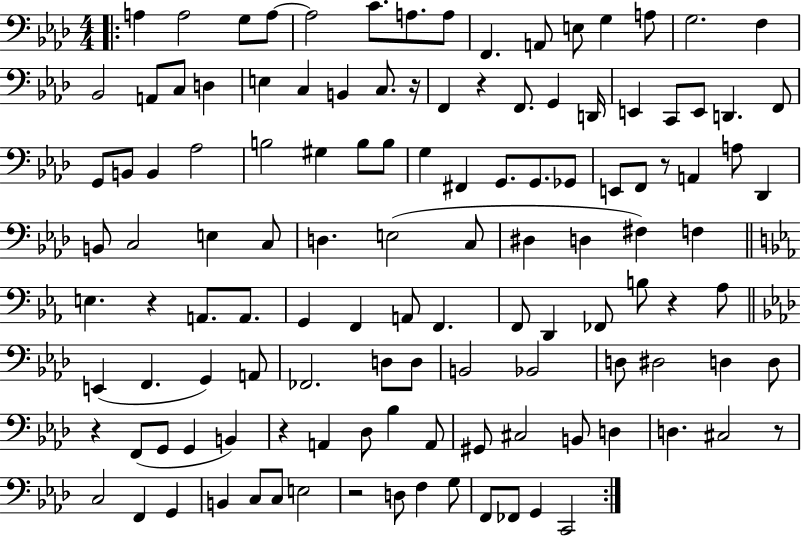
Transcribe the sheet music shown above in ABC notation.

X:1
T:
M:4/4
L:1/8
K:Ab clef=bass
|: =A,2 =A,4 G, =A,- | =A,4 C3/2 =A,3/2 =A, | F,,3 =A,, =E, G,2 =A, | G,6 F,2 |
B,,4 =A,, C, =D,2 | =E,2 C,2 =B,,2 C,3/2 z/2 | F,,2 z2 F,,3/2 G,,2 =D,,/2 | =E,,2 C,, =E,, =D,,3 F,, |
G,, =B,, =B,,2 A,4 | =B,4 ^G,2 =B, =B, | G,2 ^F,,2 G,,3/2 G,,3/2 _G,, | =E,, F,, z =A,,2 =A, D,,2 |
=B,, C,4 =E,2 C, | =D,3 (=E,4 C, | ^D,2 =D,2 ^F,2) =F,2 ||
K:Cm clef=bass
=E,3 z2 =A,,3/2 =A,,3/2 | G,,2 F,,2 =A,, F,,3 | F,, D,,2 _F,, =B, z2 A, ||
K:Ab clef=bass
(=E,,2 F,,3 G,,2) =A,, | _F,,6 =D, =D, | =B,,4 _B,,4 | =D, ^D,4 =D,2 =D, |
z2 (F,, G,, G,,2 =B,,2) | z2 =A,,2 D, B,2 =A,, | ^G,, ^C,4 =B,, =D,2 | =D,3 ^C,4 z |
C,4 F,,2 G,,2 | =B,,2 C, C, =E,4 | z4 =D, F,2 G, | F,, _F,, G,,2 C,,4 :|